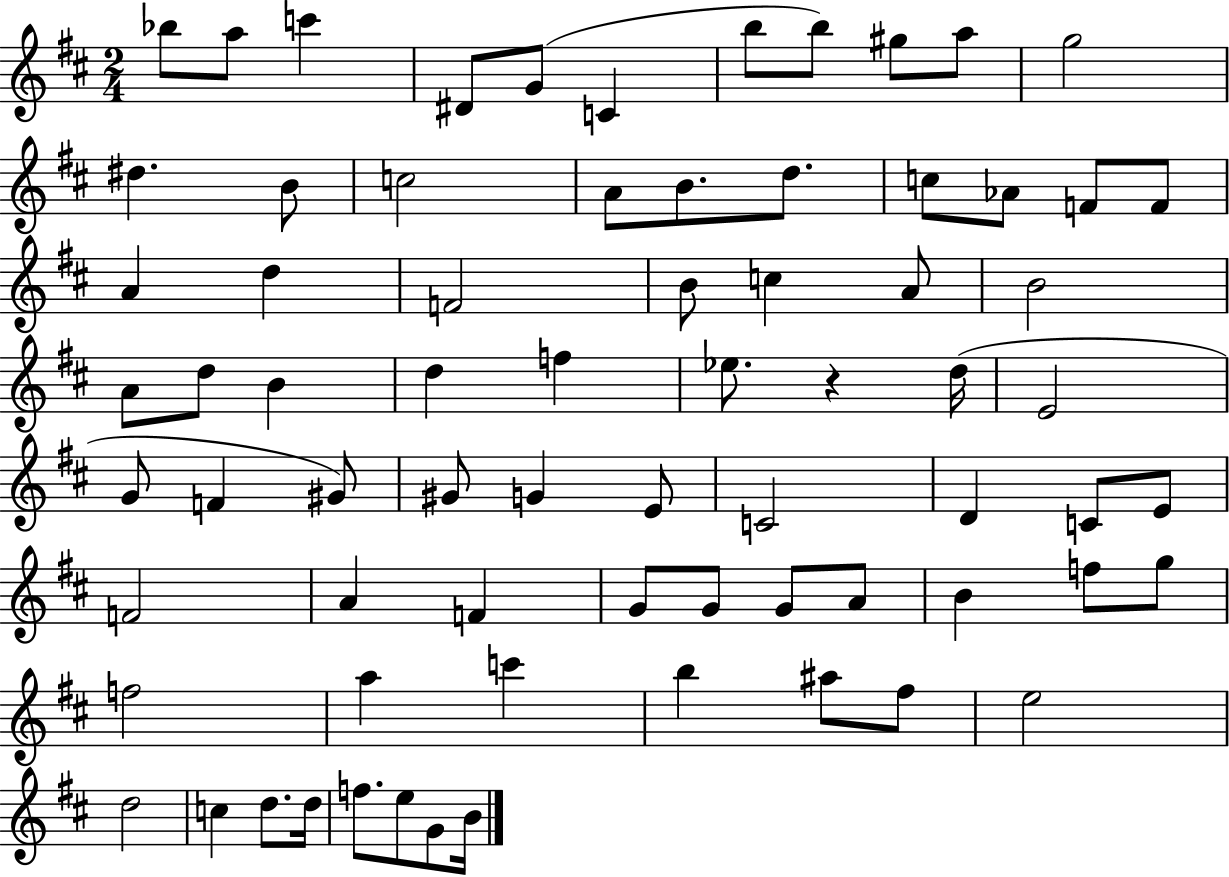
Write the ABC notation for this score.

X:1
T:
M:2/4
L:1/8
K:D
_b a =c'2 | ^D (G =C2 | b b) ^g a | g4 |
^d3 B | =c4 | A B3/2 d3/2 | =c _A =F =F |
A2 d2 | =F4 | B =c2 A | B4 |
A d B2 | d2 =f2 | _e3/2 z2 (d/2 | E4 |
G =F2 ^G) | ^G =G2 E | =C4 | D2 =C E |
=F4 | A2 =F2 | G G G A | B2 =f g |
=f4 | a2 =c'2 | b2 ^a f | e4 |
d4 | =c2 d3/2 d/2 | =f3/2 e G B/2 |]